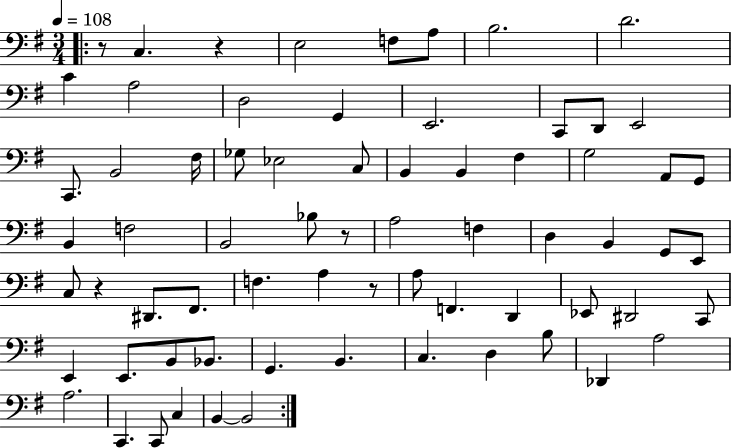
{
  \clef bass
  \numericTimeSignature
  \time 3/4
  \key g \major
  \tempo 4 = 108
  \repeat volta 2 { \bar ".|:" r8 c4. r4 | e2 f8 a8 | b2. | d'2. | \break c'4 a2 | d2 g,4 | e,2. | c,8 d,8 e,2 | \break c,8. b,2 fis16 | ges8 ees2 c8 | b,4 b,4 fis4 | g2 a,8 g,8 | \break b,4 f2 | b,2 bes8 r8 | a2 f4 | d4 b,4 g,8 e,8 | \break c8 r4 dis,8. fis,8. | f4. a4 r8 | a8 f,4. d,4 | ees,8 dis,2 c,8 | \break e,4 e,8. b,8 bes,8. | g,4. b,4. | c4. d4 b8 | des,4 a2 | \break a2. | c,4. c,8 c4 | b,4~ b,2 | }
}